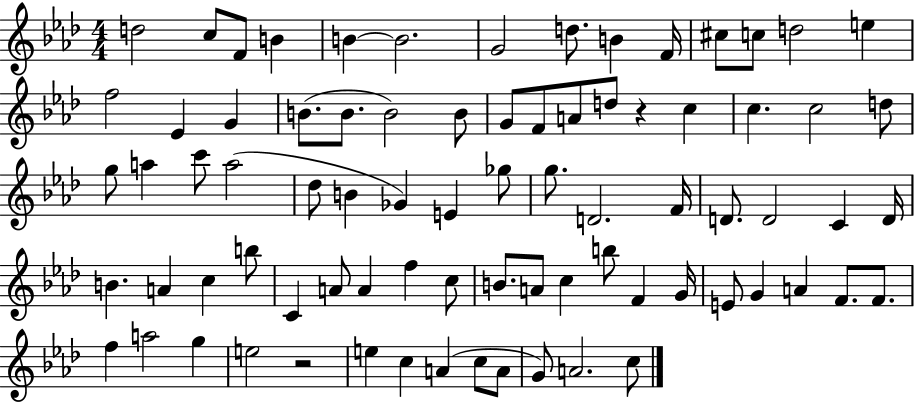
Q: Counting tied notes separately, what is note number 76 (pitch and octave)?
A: A4